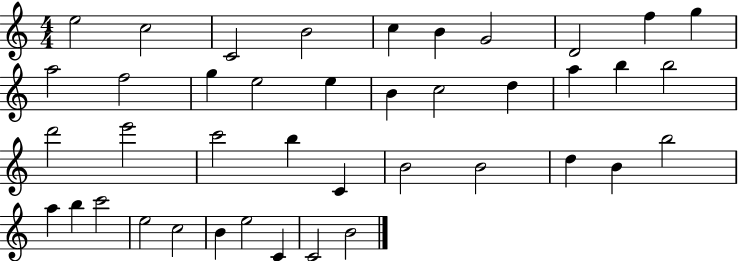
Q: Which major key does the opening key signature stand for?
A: C major